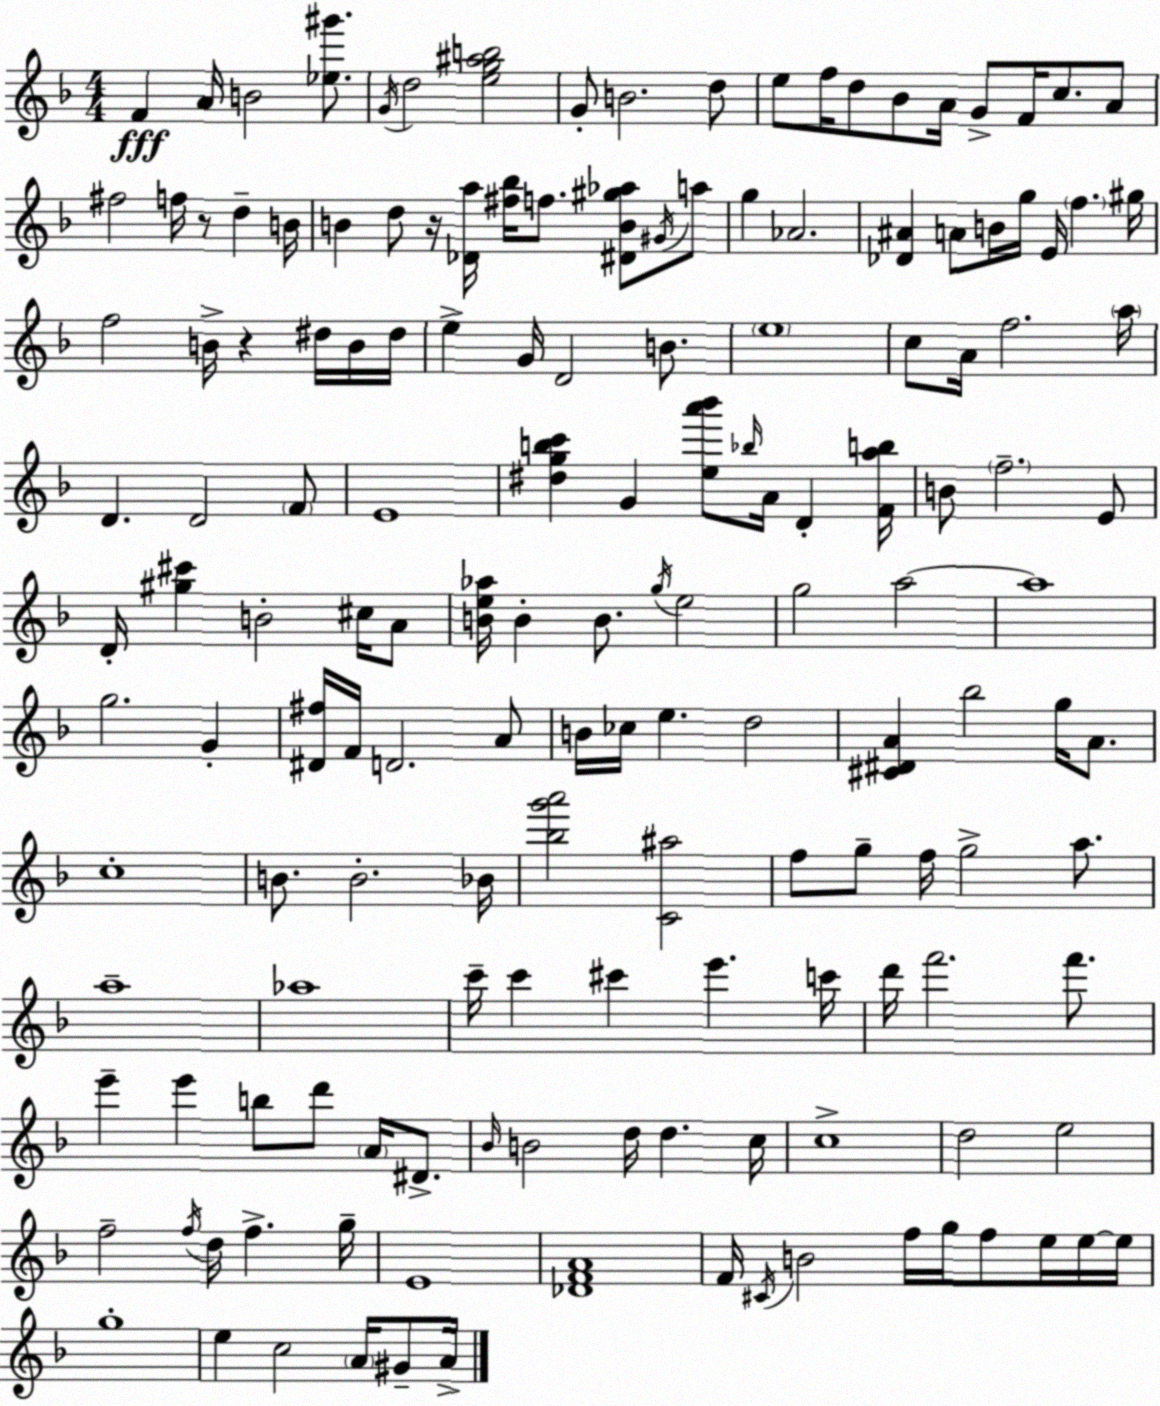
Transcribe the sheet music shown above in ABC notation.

X:1
T:
M:4/4
L:1/8
K:F
!fff!F2 A/2 =B4 [_e^g']3/2 | {/G/2} d4 [eg^a=b]4 | .G =B6 d | e f/2 d B A/2 !accent!G F/2 c3/2 A |
^f4 =f/2 z !tenuto!d2 =B/2 | =B2 d z/2 [_Da]/2 [^f_b]/2 =f3/2 [^D=B^g_a] {/^G/2} =a | g2 _A6 | [_D^A]2 =A =B/2 g/2 E/2 f3 ^g/2 |
f4 !accent!=B/2 z2 ^d/2 =B/2 ^d/2 | !accent!e2 G/2 D4 =B3/2 | e8 | c A/2 f6 a/2 |
D3 D4 F | E8 | [^dg=bc']2 G2 [ea'_b'] {_b/2} A/2 .=D2 [Fa=b]/2 | =B !tenuto!f6 E |
.D/2 [^g^c']2 .=B4 ^c/2 A | [=Be_a]/2 .=B2 =B3/2 {/g/2} e4 | g4 a4- | a8 |
g6 .G2 | [^D^f]/2 =F/2 =D6 A | =B/2 _c/2 e3 d4 | [^C^DA]2 b4 g/2 A3/2 |
.c8 | =B3/2 .=B6 _B/2 | [bg'a']4 [C^a]4 | f !tenuto!g f/2 !accent!g4 a3/2 |
!tenuto!a8 | _a8 | !tenuto!c'/2 c'2 ^c'2 e'3 =c'/2 | d'/2 f'6 f'3/2 |
!tenuto!e'2 e'2 =b d' A/2 !accent!^D3/2 | {B/2} =B4 d/2 d3 c/2 | !accent!c8 | d4 e4 |
!tenuto!f4 {/f/2} d/2 !accent!f3 !tenuto!g/2 | E8 | [_DFA]8 | F/2 {/^C/2} =B4 f/2 g/2 f e/2 e/2- e/2 |
.g8 | e2 c4 A/2 !tenuto!^G !accent!A/2 |]